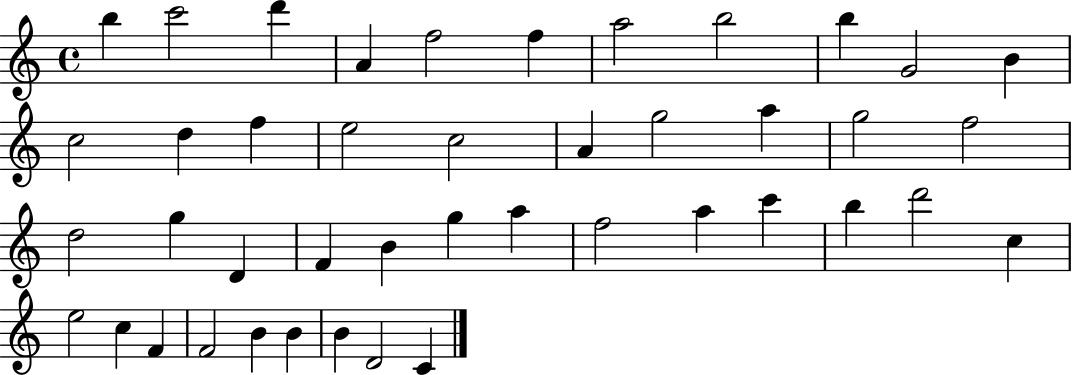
B5/q C6/h D6/q A4/q F5/h F5/q A5/h B5/h B5/q G4/h B4/q C5/h D5/q F5/q E5/h C5/h A4/q G5/h A5/q G5/h F5/h D5/h G5/q D4/q F4/q B4/q G5/q A5/q F5/h A5/q C6/q B5/q D6/h C5/q E5/h C5/q F4/q F4/h B4/q B4/q B4/q D4/h C4/q